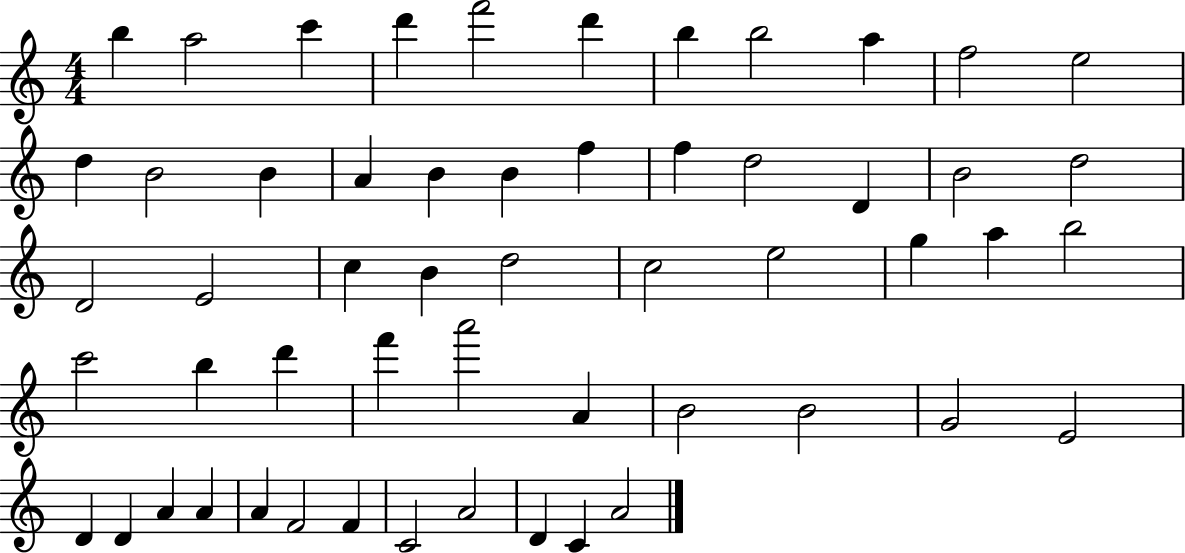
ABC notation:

X:1
T:
M:4/4
L:1/8
K:C
b2 a4 c'2 | d'2 f'4 d'2 | b2 b4 a2 | f4 e4 |
d2 B4 B2 | A2 B2 B2 f2 | f2 d4 D2 | B4 d4 |
D4 E4 | c2 B2 d4 | c4 e4 | g2 a2 b4 |
c'4 b2 d'2 | f'2 a'4 A2 | B4 B4 | G4 E4 |
D2 D2 A2 A2 | A2 F4 F2 | C4 A4 | D2 C2 A4 |]